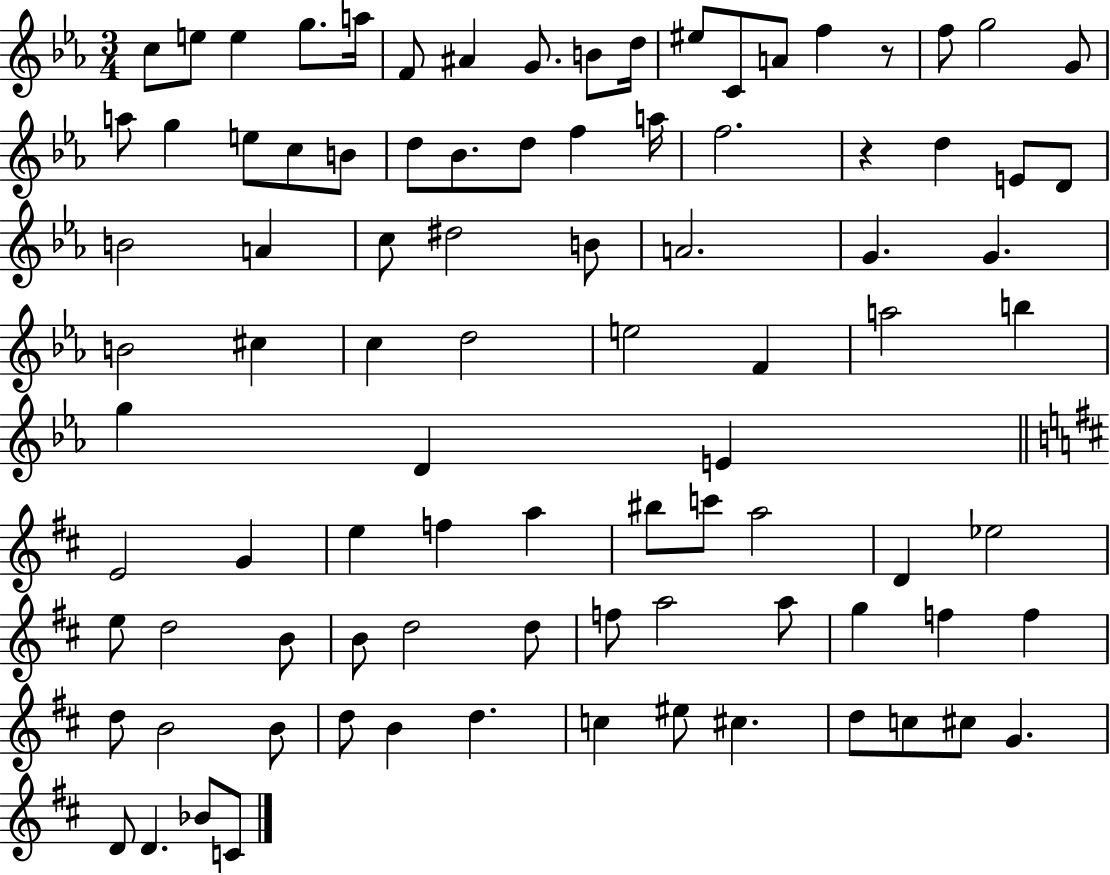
{
  \clef treble
  \numericTimeSignature
  \time 3/4
  \key ees \major
  c''8 e''8 e''4 g''8. a''16 | f'8 ais'4 g'8. b'8 d''16 | eis''8 c'8 a'8 f''4 r8 | f''8 g''2 g'8 | \break a''8 g''4 e''8 c''8 b'8 | d''8 bes'8. d''8 f''4 a''16 | f''2. | r4 d''4 e'8 d'8 | \break b'2 a'4 | c''8 dis''2 b'8 | a'2. | g'4. g'4. | \break b'2 cis''4 | c''4 d''2 | e''2 f'4 | a''2 b''4 | \break g''4 d'4 e'4 | \bar "||" \break \key d \major e'2 g'4 | e''4 f''4 a''4 | bis''8 c'''8 a''2 | d'4 ees''2 | \break e''8 d''2 b'8 | b'8 d''2 d''8 | f''8 a''2 a''8 | g''4 f''4 f''4 | \break d''8 b'2 b'8 | d''8 b'4 d''4. | c''4 eis''8 cis''4. | d''8 c''8 cis''8 g'4. | \break d'8 d'4. bes'8 c'8 | \bar "|."
}